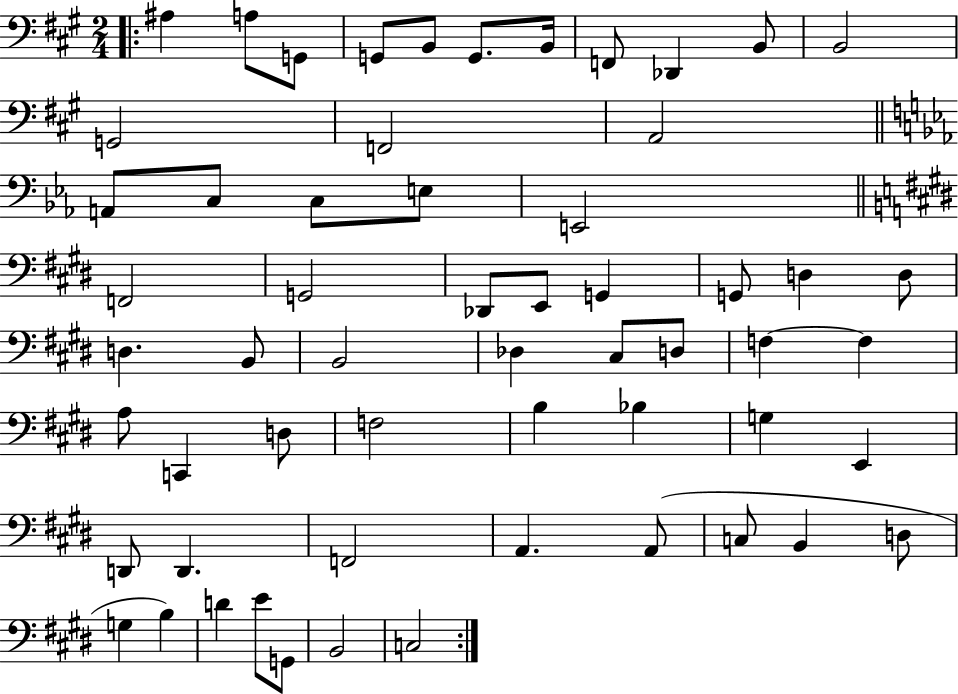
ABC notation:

X:1
T:
M:2/4
L:1/8
K:A clef=bass
|: ^A,2 =A, =G,, | =G,, B,, =G,,3/2 B,,/2 | =F,, _D,,2 B,, | B,,4 |
=G,,4 | =F,,4 | A,,4 ||
K:Cm clef=bass
=A,, C, C, =E, | =E,,4 ||
K:E clef=bass
=F,,4 | =G,,4 | _D,, E,, =G,,2 | =G,, =D,2 =D, |
=D,3 B,, | B,,4 | _D,2 C, =D, | =F,2- =F,2 |
A, =C,,2 =D, | =F,4 | B,2 _B,2 | =G,2 E,,2 |
=D,, =D,,3 | =F,,4 | A,,3 (A,, | =C, B,,2 =D, |
=G,2 B,2) | =D2 E =G,, | B,,4 | =C,4 :|